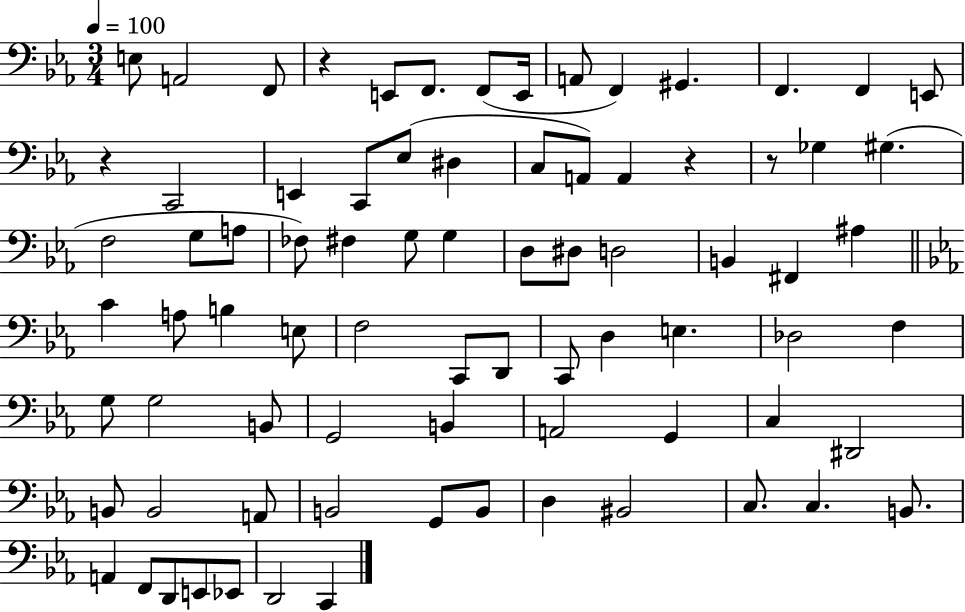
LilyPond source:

{
  \clef bass
  \numericTimeSignature
  \time 3/4
  \key ees \major
  \tempo 4 = 100
  e8 a,2 f,8 | r4 e,8 f,8. f,8( e,16 | a,8 f,4) gis,4. | f,4. f,4 e,8 | \break r4 c,2 | e,4 c,8 ees8( dis4 | c8 a,8) a,4 r4 | r8 ges4 gis4.( | \break f2 g8 a8 | fes8) fis4 g8 g4 | d8 dis8 d2 | b,4 fis,4 ais4 | \break \bar "||" \break \key ees \major c'4 a8 b4 e8 | f2 c,8 d,8 | c,8 d4 e4. | des2 f4 | \break g8 g2 b,8 | g,2 b,4 | a,2 g,4 | c4 dis,2 | \break b,8 b,2 a,8 | b,2 g,8 b,8 | d4 bis,2 | c8. c4. b,8. | \break a,4 f,8 d,8 e,8 ees,8 | d,2 c,4 | \bar "|."
}